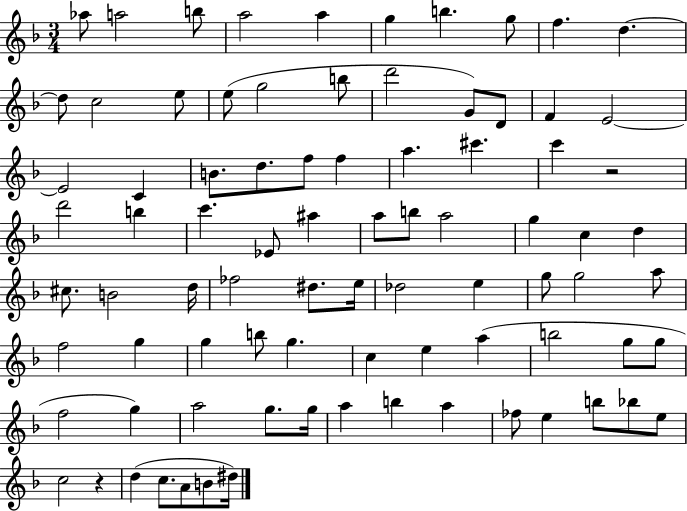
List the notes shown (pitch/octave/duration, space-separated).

Ab5/e A5/h B5/e A5/h A5/q G5/q B5/q. G5/e F5/q. D5/q. D5/e C5/h E5/e E5/e G5/h B5/e D6/h G4/e D4/e F4/q E4/h E4/h C4/q B4/e. D5/e. F5/e F5/q A5/q. C#6/q. C6/q R/h D6/h B5/q C6/q. Eb4/e A#5/q A5/e B5/e A5/h G5/q C5/q D5/q C#5/e. B4/h D5/s Fb5/h D#5/e. E5/s Db5/h E5/q G5/e G5/h A5/e F5/h G5/q G5/q B5/e G5/q. C5/q E5/q A5/q B5/h G5/e G5/e F5/h G5/q A5/h G5/e. G5/s A5/q B5/q A5/q Fb5/e E5/q B5/e Bb5/e E5/e C5/h R/q D5/q C5/e. A4/e B4/e D#5/s